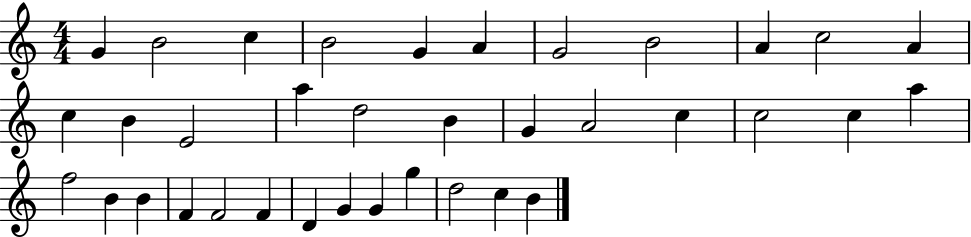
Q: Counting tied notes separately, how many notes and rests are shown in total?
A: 36